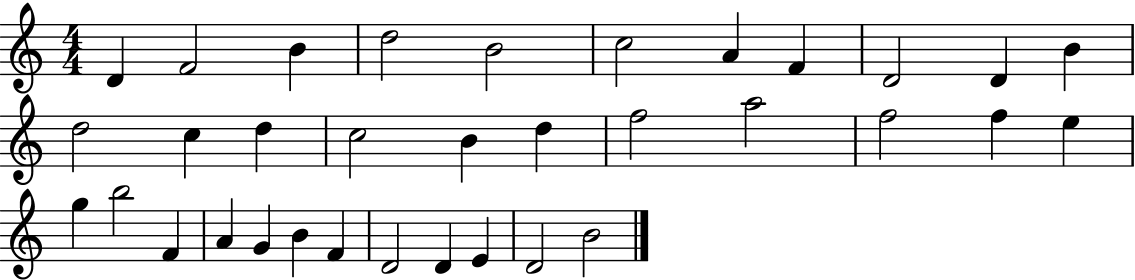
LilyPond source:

{
  \clef treble
  \numericTimeSignature
  \time 4/4
  \key c \major
  d'4 f'2 b'4 | d''2 b'2 | c''2 a'4 f'4 | d'2 d'4 b'4 | \break d''2 c''4 d''4 | c''2 b'4 d''4 | f''2 a''2 | f''2 f''4 e''4 | \break g''4 b''2 f'4 | a'4 g'4 b'4 f'4 | d'2 d'4 e'4 | d'2 b'2 | \break \bar "|."
}